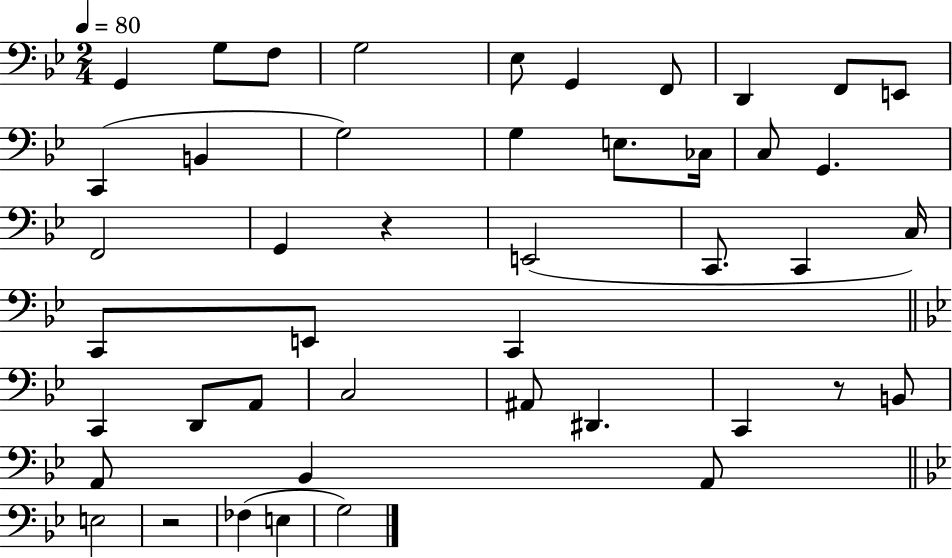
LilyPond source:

{
  \clef bass
  \numericTimeSignature
  \time 2/4
  \key bes \major
  \tempo 4 = 80
  g,4 g8 f8 | g2 | ees8 g,4 f,8 | d,4 f,8 e,8 | \break c,4( b,4 | g2) | g4 e8. ces16 | c8 g,4. | \break f,2 | g,4 r4 | e,2( | c,8. c,4 c16) | \break c,8 e,8 c,4 | \bar "||" \break \key bes \major c,4 d,8 a,8 | c2 | ais,8 dis,4. | c,4 r8 b,8 | \break a,8 bes,4 a,8 | \bar "||" \break \key bes \major e2 | r2 | fes4( e4 | g2) | \break \bar "|."
}